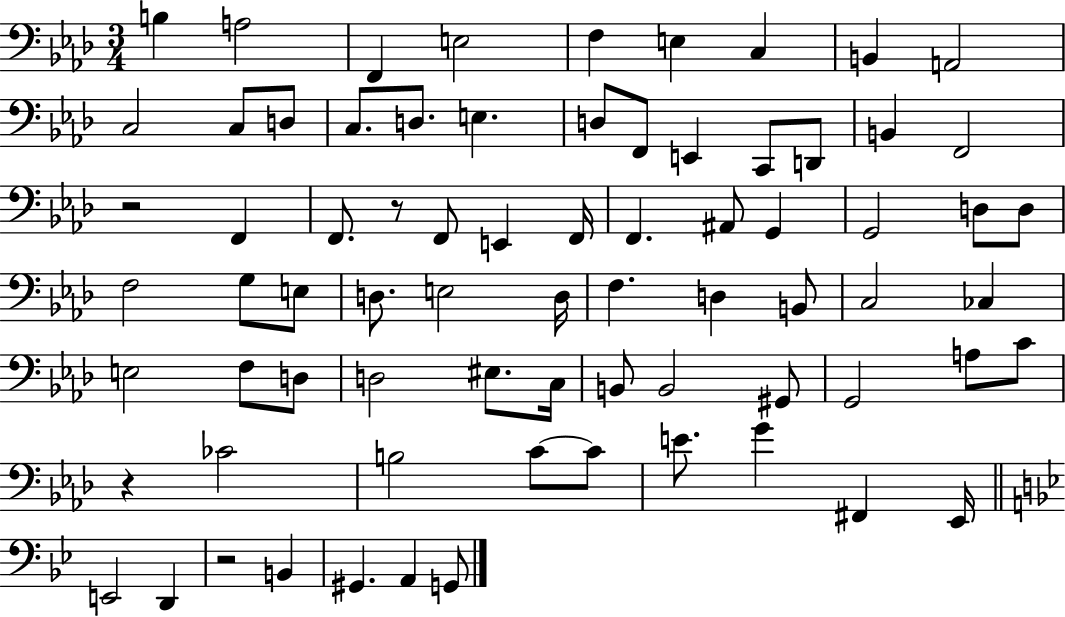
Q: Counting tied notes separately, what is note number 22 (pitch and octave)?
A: F2